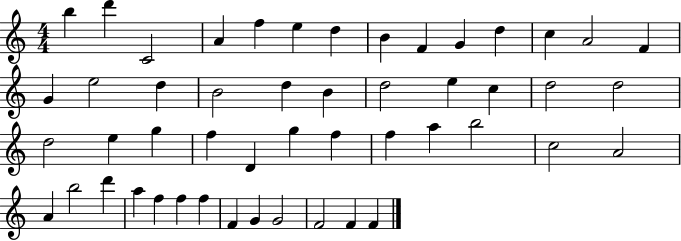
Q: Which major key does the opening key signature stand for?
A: C major